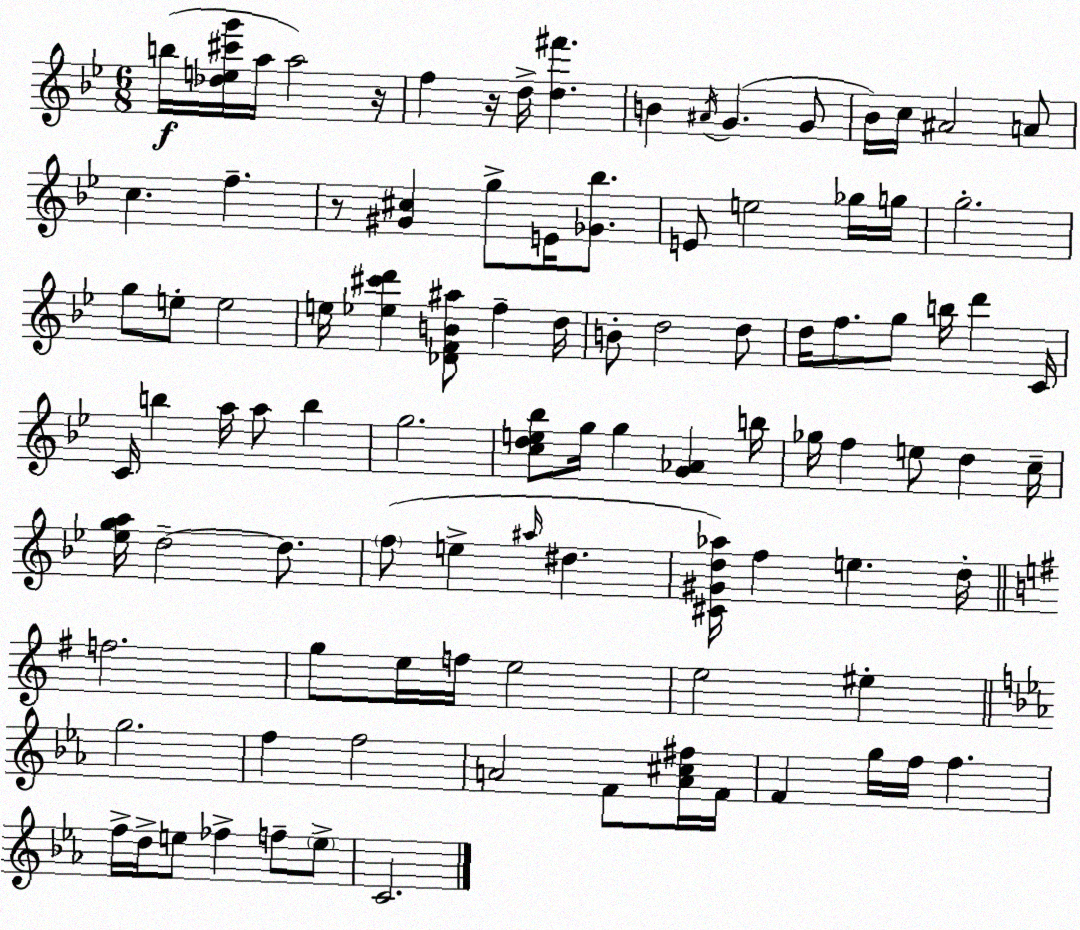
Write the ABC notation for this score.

X:1
T:
M:6/8
L:1/8
K:Gm
(!f!=b/2 [_d=e^c'g']/2 a/2 a4) z/2 | f2 z/2 !accent!d/2 [d^f']3 | =B2 {/^A/2} (G3 G | B/2) c/2 ^A4 =A |
c3 !tenuto!f3 | z [^G^c]2 !accent!=g =E/2 [_Gb]3/2 | =E =e4 _g/2 =g/2 | .g6 |
g .=e =e4 | =e/2 [_e^c'd']2 [_DF=B^a] !tenuto!f2 =d/2 | .=B d4 d | d/2 f3/2 g =b/2 d'2 C/2 |
C/2 =b2 a/2 a =b2 | g6 | [cd=eb] g/2 g2 [G_A]2 =b/2 | _g/2 f2 =e d2 !tenuto!c/2 |
[ega]/2 !tenuto!d4- d3/2 | (f !accent!=e2 {^a/2} ^d3 | [^C^Gd_a]/2) f2 =e3 .d/2 ||
K:Em
=f6 | g e/2 =f/2 e4 | e4 .^e2 ||
K:Cm
g6 | f2 f4 | =A4 F [=A^c^f]/2 =F/2 | F2 g/2 f/2 f3 |
!accent!f/2 !accent!d/2 =e !accent!_f2 !tenuto!=f !accent!=e | C6 |]